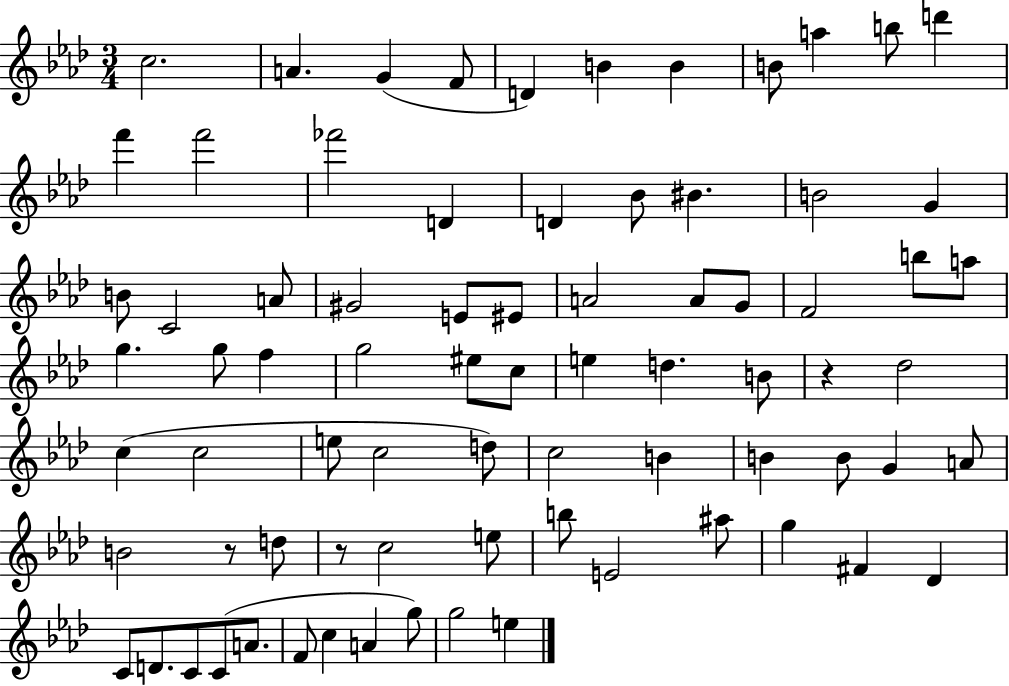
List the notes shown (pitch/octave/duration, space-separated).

C5/h. A4/q. G4/q F4/e D4/q B4/q B4/q B4/e A5/q B5/e D6/q F6/q F6/h Fb6/h D4/q D4/q Bb4/e B#4/q. B4/h G4/q B4/e C4/h A4/e G#4/h E4/e E#4/e A4/h A4/e G4/e F4/h B5/e A5/e G5/q. G5/e F5/q G5/h E#5/e C5/e E5/q D5/q. B4/e R/q Db5/h C5/q C5/h E5/e C5/h D5/e C5/h B4/q B4/q B4/e G4/q A4/e B4/h R/e D5/e R/e C5/h E5/e B5/e E4/h A#5/e G5/q F#4/q Db4/q C4/e D4/e. C4/e C4/e A4/e. F4/e C5/q A4/q G5/e G5/h E5/q